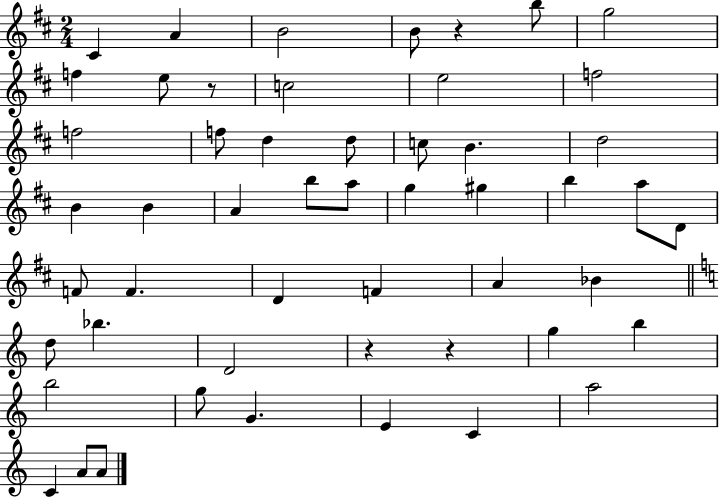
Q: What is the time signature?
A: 2/4